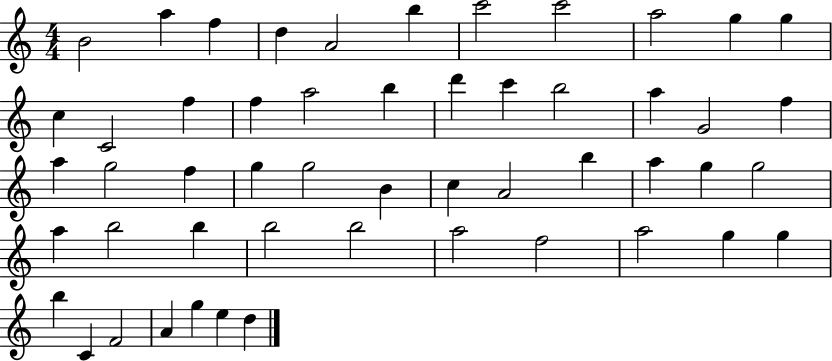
{
  \clef treble
  \numericTimeSignature
  \time 4/4
  \key c \major
  b'2 a''4 f''4 | d''4 a'2 b''4 | c'''2 c'''2 | a''2 g''4 g''4 | \break c''4 c'2 f''4 | f''4 a''2 b''4 | d'''4 c'''4 b''2 | a''4 g'2 f''4 | \break a''4 g''2 f''4 | g''4 g''2 b'4 | c''4 a'2 b''4 | a''4 g''4 g''2 | \break a''4 b''2 b''4 | b''2 b''2 | a''2 f''2 | a''2 g''4 g''4 | \break b''4 c'4 f'2 | a'4 g''4 e''4 d''4 | \bar "|."
}